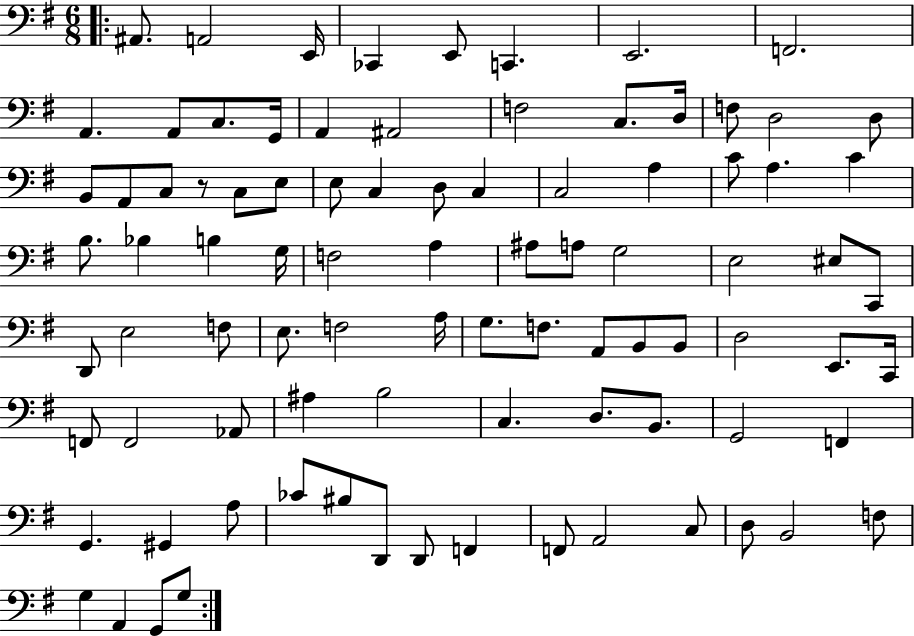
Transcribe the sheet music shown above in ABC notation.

X:1
T:
M:6/8
L:1/8
K:G clef=bass
|: ^A,,3/2 =A,,4 E,,/2 | _C,,2 E,, =C,,3 | E,,6 | =F,,6 |
A,,3 A,, C,3/2 G,,/2 | A,,2 ^A,,4 | =F,4 C,3/2 D,/2 | =F, D,4 D, |
B,, A,, C, z C, E, | E, C,2 D, C,2 | C,4 A,2 | C A,3 C2 |
B,3/2 _B,2 =B,2 G,/2 | =F,4 A,2 | ^A, =A, G,4 | E,4 ^E, C,, |
D,, E,4 =F, | E,3/2 =F,4 A,/2 | G,3/2 =F,3/2 A,, B,, B,, | D,4 E,,3/2 C,,/2 |
=F,, =F,,4 _A,, | ^A,2 B,4 | C,3 D,3/2 B,,3/2 | G,,4 =F,,2 |
G,,3 ^G,,2 A, | _C ^B, D,, D,, =F,,2 | =F,, A,,4 C, | D, B,,4 =F, |
G,2 A,,2 G,, G, :|